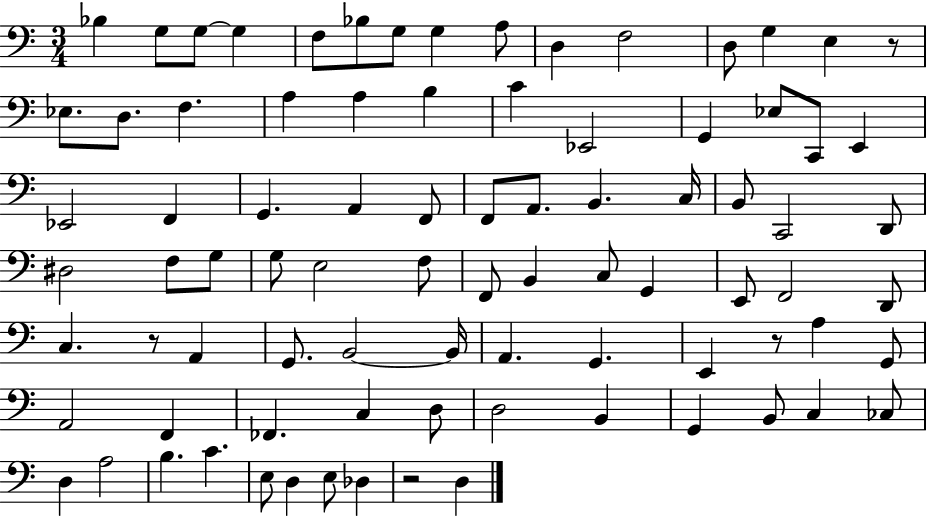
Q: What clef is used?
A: bass